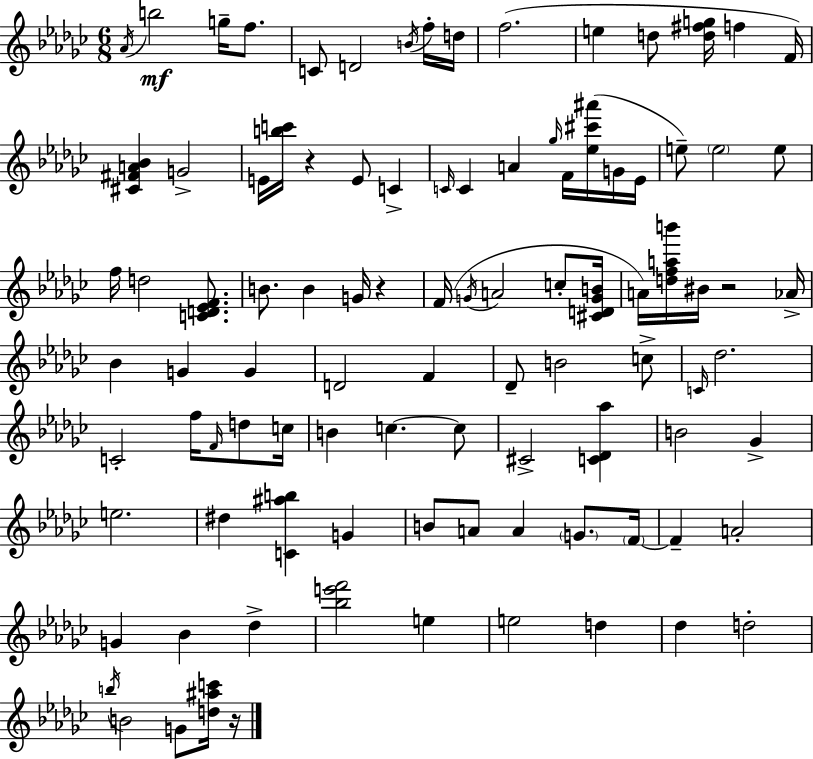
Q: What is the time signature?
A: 6/8